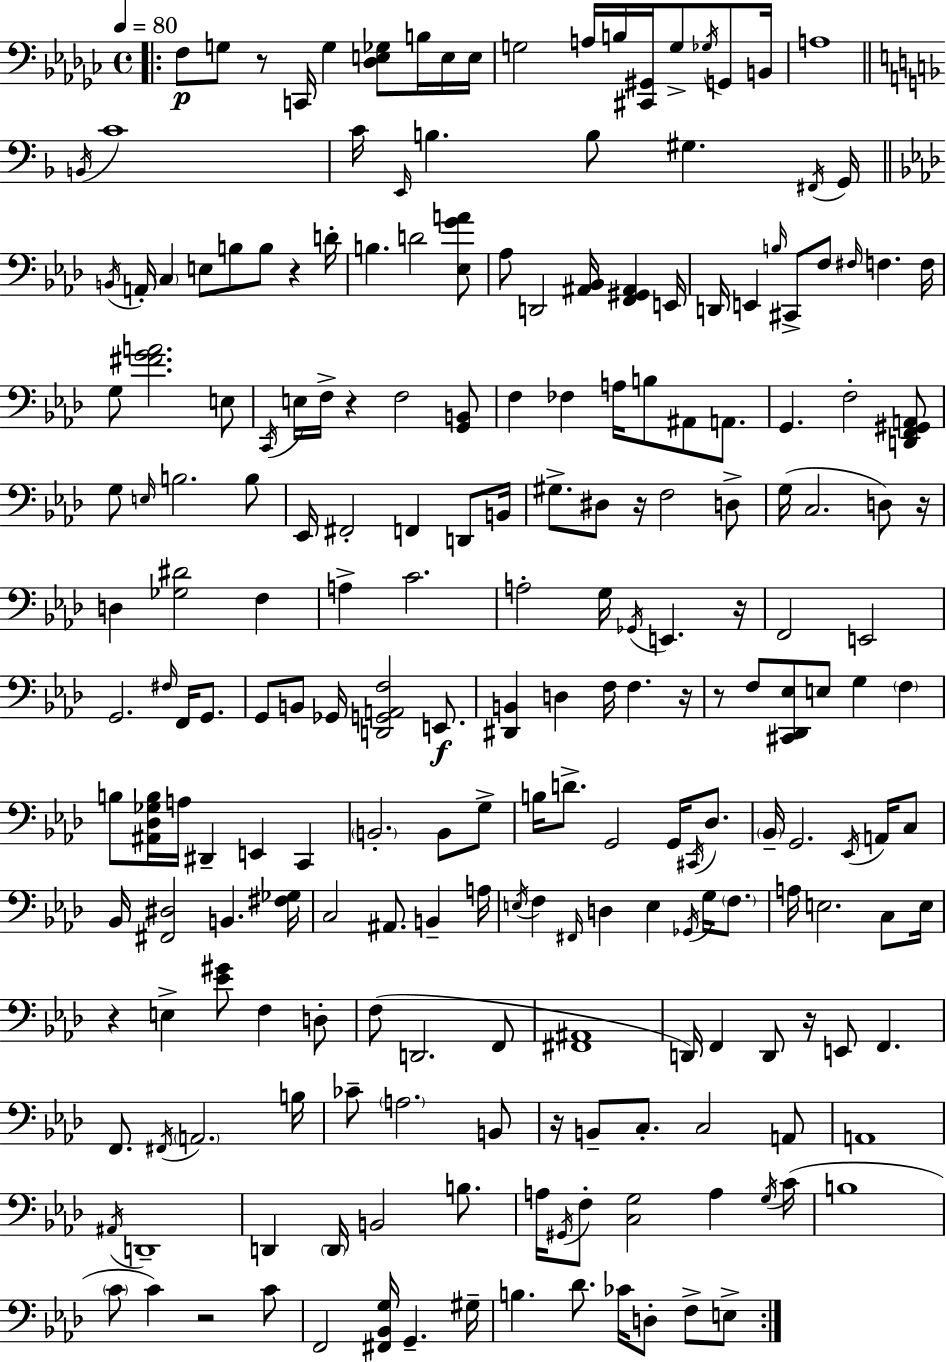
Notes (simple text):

F3/e G3/e R/e C2/s G3/q [Db3,E3,Gb3]/e B3/s E3/s E3/s G3/h A3/s B3/s [C#2,G#2]/s G3/e {Gb3/s} G2/e B2/s A3/w {B2/s} C4/w C4/s {E2/s} B3/q. B3/e G#3/q. {F#2/s} G2/s {B2/s} A2/s C3/q E3/e B3/e B3/e R/q D4/s B3/q. D4/h [Eb3,G4,A4]/e Ab3/e D2/h [A#2,Bb2]/s [F2,G#2,A#2]/q E2/s D2/s E2/q {B3/s} C#2/e F3/e {F#3/s} F3/q. F3/s G3/e [F#4,G4,A4]/h. E3/e {C2/s} E3/s F3/s R/q F3/h [G2,B2]/e F3/q Fb3/q A3/s B3/e A#2/e A2/e. G2/q. F3/h [D2,F2,G#2,A2]/e G3/e {E3/s} B3/h. B3/e Eb2/s F#2/h F2/q D2/e B2/s G#3/e. D#3/e R/s F3/h D3/e G3/s C3/h. D3/e R/s D3/q [Gb3,D#4]/h F3/q A3/q C4/h. A3/h G3/s {Gb2/s} E2/q. R/s F2/h E2/h G2/h. {F#3/s} F2/s G2/e. G2/e B2/e Gb2/s [D2,G2,A2,F3]/h E2/e. [D#2,B2]/q D3/q F3/s F3/q. R/s R/e F3/e [C#2,Db2,Eb3]/e E3/e G3/q F3/q B3/e [A#2,Db3,Gb3,B3]/s A3/s D#2/q E2/q C2/q B2/h. B2/e G3/e B3/s D4/e. G2/h G2/s {C#2/s} Db3/e. Bb2/s G2/h. {Eb2/s} A2/s C3/e Bb2/s [F#2,D#3]/h B2/q. [F#3,Gb3]/s C3/h A#2/e. B2/q A3/s {E3/s} F3/q {F#2/s} D3/q E3/q {Gb2/s} G3/s F3/e. A3/s E3/h. C3/e E3/s R/q E3/q [Eb4,G#4]/e F3/q D3/e F3/e D2/h. F2/e [F#2,A#2]/w D2/s F2/q D2/e R/s E2/e F2/q. F2/e. {F#2/s} A2/h. B3/s Cb4/e A3/h. B2/e R/s B2/e C3/e. C3/h A2/e A2/w {A#2/s} D2/w D2/q D2/s B2/h B3/e. A3/s {G#2/s} F3/e [C3,G3]/h A3/q {G3/s} C4/s B3/w C4/e C4/q R/h C4/e F2/h [F#2,Bb2,G3]/s G2/q. G#3/s B3/q. Db4/e. Cb4/s D3/e F3/e E3/e